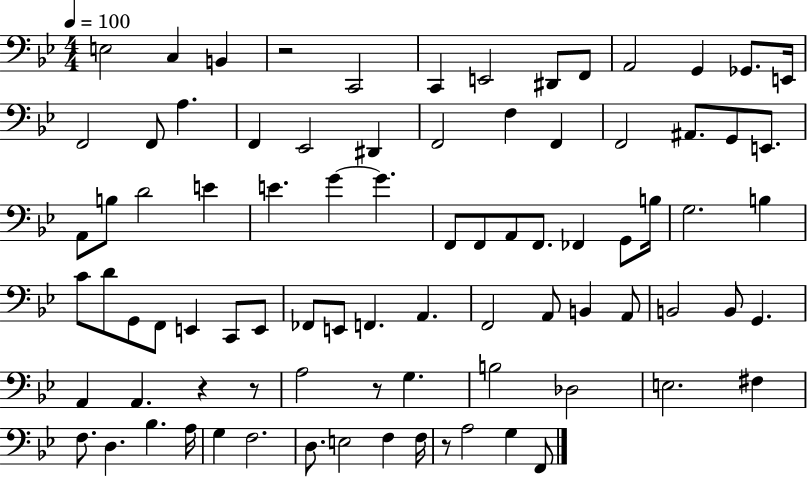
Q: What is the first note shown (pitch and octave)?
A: E3